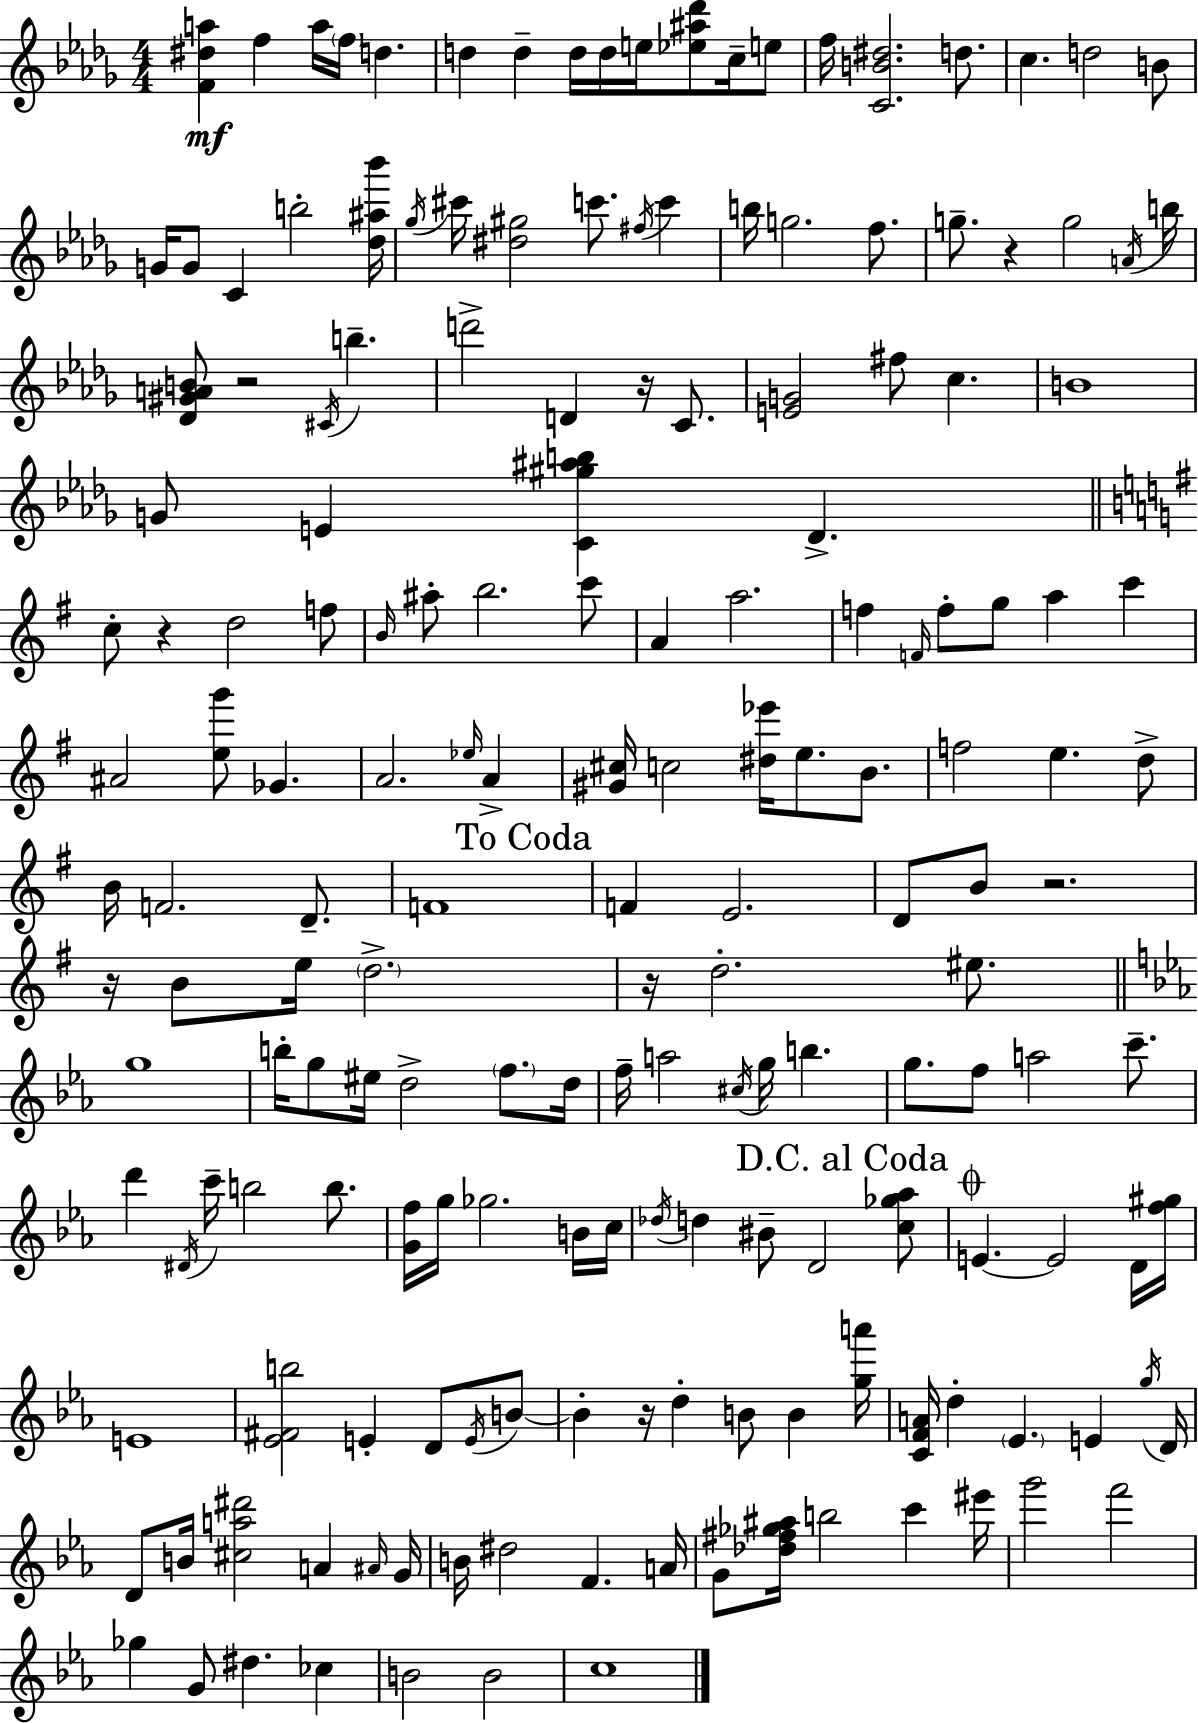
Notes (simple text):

[F4,D#5,A5]/q F5/q A5/s F5/s D5/q. D5/q D5/q D5/s D5/s E5/s [Eb5,A#5,Db6]/e C5/s E5/e F5/s [C4,B4,D#5]/h. D5/e. C5/q. D5/h B4/e G4/s G4/e C4/q B5/h [Db5,A#5,Bb6]/s {Gb5/s} C#6/s [D#5,G#5]/h C6/e. {F#5/s} C6/q B5/s G5/h. F5/e. G5/e. R/q G5/h {A4/s} B5/s [Db4,G#4,A4,B4]/e R/h {C#4/s} B5/q. D6/h D4/q R/s C4/e. [E4,G4]/h F#5/e C5/q. B4/w G4/e E4/q [C4,G#5,A#5,B5]/q Db4/q. C5/e R/q D5/h F5/e {B4/s} A#5/e B5/h. C6/e A4/q A5/h. F5/q {F4/s} F5/e G5/e A5/q C6/q A#4/h [E5,G6]/e Gb4/q. A4/h. {Eb5/s} A4/q [G#4,C#5]/s C5/h [D#5,Eb6]/s E5/e. B4/e. F5/h E5/q. D5/e B4/s F4/h. D4/e. F4/w F4/q E4/h. D4/e B4/e R/h. R/s B4/e E5/s D5/h. R/s D5/h. E#5/e. G5/w B5/s G5/e E#5/s D5/h F5/e. D5/s F5/s A5/h {C#5/s} G5/s B5/q. G5/e. F5/e A5/h C6/e. D6/q {D#4/s} C6/s B5/h B5/e. [G4,F5]/s G5/s Gb5/h. B4/s C5/s {Db5/s} D5/q B#4/e D4/h [C5,Gb5,Ab5]/e E4/q. E4/h D4/s [F5,G#5]/s E4/w [Eb4,F#4,B5]/h E4/q D4/e {E4/s} B4/e B4/q R/s D5/q B4/e B4/q [G5,A6]/s [C4,F4,A4]/s D5/q Eb4/q. E4/q {G5/s} D4/s D4/e B4/s [C#5,A5,D#6]/h A4/q {A#4/s} G4/s B4/s D#5/h F4/q. A4/s G4/e [Db5,F#5,Gb5,A#5]/s B5/h C6/q E#6/s G6/h F6/h Gb5/q G4/e D#5/q. Cb5/q B4/h B4/h C5/w